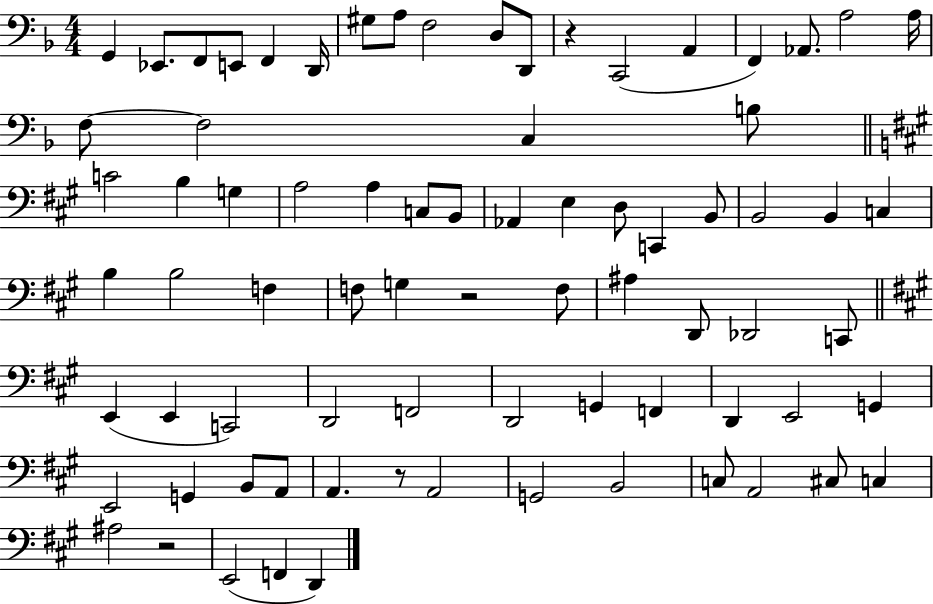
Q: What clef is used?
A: bass